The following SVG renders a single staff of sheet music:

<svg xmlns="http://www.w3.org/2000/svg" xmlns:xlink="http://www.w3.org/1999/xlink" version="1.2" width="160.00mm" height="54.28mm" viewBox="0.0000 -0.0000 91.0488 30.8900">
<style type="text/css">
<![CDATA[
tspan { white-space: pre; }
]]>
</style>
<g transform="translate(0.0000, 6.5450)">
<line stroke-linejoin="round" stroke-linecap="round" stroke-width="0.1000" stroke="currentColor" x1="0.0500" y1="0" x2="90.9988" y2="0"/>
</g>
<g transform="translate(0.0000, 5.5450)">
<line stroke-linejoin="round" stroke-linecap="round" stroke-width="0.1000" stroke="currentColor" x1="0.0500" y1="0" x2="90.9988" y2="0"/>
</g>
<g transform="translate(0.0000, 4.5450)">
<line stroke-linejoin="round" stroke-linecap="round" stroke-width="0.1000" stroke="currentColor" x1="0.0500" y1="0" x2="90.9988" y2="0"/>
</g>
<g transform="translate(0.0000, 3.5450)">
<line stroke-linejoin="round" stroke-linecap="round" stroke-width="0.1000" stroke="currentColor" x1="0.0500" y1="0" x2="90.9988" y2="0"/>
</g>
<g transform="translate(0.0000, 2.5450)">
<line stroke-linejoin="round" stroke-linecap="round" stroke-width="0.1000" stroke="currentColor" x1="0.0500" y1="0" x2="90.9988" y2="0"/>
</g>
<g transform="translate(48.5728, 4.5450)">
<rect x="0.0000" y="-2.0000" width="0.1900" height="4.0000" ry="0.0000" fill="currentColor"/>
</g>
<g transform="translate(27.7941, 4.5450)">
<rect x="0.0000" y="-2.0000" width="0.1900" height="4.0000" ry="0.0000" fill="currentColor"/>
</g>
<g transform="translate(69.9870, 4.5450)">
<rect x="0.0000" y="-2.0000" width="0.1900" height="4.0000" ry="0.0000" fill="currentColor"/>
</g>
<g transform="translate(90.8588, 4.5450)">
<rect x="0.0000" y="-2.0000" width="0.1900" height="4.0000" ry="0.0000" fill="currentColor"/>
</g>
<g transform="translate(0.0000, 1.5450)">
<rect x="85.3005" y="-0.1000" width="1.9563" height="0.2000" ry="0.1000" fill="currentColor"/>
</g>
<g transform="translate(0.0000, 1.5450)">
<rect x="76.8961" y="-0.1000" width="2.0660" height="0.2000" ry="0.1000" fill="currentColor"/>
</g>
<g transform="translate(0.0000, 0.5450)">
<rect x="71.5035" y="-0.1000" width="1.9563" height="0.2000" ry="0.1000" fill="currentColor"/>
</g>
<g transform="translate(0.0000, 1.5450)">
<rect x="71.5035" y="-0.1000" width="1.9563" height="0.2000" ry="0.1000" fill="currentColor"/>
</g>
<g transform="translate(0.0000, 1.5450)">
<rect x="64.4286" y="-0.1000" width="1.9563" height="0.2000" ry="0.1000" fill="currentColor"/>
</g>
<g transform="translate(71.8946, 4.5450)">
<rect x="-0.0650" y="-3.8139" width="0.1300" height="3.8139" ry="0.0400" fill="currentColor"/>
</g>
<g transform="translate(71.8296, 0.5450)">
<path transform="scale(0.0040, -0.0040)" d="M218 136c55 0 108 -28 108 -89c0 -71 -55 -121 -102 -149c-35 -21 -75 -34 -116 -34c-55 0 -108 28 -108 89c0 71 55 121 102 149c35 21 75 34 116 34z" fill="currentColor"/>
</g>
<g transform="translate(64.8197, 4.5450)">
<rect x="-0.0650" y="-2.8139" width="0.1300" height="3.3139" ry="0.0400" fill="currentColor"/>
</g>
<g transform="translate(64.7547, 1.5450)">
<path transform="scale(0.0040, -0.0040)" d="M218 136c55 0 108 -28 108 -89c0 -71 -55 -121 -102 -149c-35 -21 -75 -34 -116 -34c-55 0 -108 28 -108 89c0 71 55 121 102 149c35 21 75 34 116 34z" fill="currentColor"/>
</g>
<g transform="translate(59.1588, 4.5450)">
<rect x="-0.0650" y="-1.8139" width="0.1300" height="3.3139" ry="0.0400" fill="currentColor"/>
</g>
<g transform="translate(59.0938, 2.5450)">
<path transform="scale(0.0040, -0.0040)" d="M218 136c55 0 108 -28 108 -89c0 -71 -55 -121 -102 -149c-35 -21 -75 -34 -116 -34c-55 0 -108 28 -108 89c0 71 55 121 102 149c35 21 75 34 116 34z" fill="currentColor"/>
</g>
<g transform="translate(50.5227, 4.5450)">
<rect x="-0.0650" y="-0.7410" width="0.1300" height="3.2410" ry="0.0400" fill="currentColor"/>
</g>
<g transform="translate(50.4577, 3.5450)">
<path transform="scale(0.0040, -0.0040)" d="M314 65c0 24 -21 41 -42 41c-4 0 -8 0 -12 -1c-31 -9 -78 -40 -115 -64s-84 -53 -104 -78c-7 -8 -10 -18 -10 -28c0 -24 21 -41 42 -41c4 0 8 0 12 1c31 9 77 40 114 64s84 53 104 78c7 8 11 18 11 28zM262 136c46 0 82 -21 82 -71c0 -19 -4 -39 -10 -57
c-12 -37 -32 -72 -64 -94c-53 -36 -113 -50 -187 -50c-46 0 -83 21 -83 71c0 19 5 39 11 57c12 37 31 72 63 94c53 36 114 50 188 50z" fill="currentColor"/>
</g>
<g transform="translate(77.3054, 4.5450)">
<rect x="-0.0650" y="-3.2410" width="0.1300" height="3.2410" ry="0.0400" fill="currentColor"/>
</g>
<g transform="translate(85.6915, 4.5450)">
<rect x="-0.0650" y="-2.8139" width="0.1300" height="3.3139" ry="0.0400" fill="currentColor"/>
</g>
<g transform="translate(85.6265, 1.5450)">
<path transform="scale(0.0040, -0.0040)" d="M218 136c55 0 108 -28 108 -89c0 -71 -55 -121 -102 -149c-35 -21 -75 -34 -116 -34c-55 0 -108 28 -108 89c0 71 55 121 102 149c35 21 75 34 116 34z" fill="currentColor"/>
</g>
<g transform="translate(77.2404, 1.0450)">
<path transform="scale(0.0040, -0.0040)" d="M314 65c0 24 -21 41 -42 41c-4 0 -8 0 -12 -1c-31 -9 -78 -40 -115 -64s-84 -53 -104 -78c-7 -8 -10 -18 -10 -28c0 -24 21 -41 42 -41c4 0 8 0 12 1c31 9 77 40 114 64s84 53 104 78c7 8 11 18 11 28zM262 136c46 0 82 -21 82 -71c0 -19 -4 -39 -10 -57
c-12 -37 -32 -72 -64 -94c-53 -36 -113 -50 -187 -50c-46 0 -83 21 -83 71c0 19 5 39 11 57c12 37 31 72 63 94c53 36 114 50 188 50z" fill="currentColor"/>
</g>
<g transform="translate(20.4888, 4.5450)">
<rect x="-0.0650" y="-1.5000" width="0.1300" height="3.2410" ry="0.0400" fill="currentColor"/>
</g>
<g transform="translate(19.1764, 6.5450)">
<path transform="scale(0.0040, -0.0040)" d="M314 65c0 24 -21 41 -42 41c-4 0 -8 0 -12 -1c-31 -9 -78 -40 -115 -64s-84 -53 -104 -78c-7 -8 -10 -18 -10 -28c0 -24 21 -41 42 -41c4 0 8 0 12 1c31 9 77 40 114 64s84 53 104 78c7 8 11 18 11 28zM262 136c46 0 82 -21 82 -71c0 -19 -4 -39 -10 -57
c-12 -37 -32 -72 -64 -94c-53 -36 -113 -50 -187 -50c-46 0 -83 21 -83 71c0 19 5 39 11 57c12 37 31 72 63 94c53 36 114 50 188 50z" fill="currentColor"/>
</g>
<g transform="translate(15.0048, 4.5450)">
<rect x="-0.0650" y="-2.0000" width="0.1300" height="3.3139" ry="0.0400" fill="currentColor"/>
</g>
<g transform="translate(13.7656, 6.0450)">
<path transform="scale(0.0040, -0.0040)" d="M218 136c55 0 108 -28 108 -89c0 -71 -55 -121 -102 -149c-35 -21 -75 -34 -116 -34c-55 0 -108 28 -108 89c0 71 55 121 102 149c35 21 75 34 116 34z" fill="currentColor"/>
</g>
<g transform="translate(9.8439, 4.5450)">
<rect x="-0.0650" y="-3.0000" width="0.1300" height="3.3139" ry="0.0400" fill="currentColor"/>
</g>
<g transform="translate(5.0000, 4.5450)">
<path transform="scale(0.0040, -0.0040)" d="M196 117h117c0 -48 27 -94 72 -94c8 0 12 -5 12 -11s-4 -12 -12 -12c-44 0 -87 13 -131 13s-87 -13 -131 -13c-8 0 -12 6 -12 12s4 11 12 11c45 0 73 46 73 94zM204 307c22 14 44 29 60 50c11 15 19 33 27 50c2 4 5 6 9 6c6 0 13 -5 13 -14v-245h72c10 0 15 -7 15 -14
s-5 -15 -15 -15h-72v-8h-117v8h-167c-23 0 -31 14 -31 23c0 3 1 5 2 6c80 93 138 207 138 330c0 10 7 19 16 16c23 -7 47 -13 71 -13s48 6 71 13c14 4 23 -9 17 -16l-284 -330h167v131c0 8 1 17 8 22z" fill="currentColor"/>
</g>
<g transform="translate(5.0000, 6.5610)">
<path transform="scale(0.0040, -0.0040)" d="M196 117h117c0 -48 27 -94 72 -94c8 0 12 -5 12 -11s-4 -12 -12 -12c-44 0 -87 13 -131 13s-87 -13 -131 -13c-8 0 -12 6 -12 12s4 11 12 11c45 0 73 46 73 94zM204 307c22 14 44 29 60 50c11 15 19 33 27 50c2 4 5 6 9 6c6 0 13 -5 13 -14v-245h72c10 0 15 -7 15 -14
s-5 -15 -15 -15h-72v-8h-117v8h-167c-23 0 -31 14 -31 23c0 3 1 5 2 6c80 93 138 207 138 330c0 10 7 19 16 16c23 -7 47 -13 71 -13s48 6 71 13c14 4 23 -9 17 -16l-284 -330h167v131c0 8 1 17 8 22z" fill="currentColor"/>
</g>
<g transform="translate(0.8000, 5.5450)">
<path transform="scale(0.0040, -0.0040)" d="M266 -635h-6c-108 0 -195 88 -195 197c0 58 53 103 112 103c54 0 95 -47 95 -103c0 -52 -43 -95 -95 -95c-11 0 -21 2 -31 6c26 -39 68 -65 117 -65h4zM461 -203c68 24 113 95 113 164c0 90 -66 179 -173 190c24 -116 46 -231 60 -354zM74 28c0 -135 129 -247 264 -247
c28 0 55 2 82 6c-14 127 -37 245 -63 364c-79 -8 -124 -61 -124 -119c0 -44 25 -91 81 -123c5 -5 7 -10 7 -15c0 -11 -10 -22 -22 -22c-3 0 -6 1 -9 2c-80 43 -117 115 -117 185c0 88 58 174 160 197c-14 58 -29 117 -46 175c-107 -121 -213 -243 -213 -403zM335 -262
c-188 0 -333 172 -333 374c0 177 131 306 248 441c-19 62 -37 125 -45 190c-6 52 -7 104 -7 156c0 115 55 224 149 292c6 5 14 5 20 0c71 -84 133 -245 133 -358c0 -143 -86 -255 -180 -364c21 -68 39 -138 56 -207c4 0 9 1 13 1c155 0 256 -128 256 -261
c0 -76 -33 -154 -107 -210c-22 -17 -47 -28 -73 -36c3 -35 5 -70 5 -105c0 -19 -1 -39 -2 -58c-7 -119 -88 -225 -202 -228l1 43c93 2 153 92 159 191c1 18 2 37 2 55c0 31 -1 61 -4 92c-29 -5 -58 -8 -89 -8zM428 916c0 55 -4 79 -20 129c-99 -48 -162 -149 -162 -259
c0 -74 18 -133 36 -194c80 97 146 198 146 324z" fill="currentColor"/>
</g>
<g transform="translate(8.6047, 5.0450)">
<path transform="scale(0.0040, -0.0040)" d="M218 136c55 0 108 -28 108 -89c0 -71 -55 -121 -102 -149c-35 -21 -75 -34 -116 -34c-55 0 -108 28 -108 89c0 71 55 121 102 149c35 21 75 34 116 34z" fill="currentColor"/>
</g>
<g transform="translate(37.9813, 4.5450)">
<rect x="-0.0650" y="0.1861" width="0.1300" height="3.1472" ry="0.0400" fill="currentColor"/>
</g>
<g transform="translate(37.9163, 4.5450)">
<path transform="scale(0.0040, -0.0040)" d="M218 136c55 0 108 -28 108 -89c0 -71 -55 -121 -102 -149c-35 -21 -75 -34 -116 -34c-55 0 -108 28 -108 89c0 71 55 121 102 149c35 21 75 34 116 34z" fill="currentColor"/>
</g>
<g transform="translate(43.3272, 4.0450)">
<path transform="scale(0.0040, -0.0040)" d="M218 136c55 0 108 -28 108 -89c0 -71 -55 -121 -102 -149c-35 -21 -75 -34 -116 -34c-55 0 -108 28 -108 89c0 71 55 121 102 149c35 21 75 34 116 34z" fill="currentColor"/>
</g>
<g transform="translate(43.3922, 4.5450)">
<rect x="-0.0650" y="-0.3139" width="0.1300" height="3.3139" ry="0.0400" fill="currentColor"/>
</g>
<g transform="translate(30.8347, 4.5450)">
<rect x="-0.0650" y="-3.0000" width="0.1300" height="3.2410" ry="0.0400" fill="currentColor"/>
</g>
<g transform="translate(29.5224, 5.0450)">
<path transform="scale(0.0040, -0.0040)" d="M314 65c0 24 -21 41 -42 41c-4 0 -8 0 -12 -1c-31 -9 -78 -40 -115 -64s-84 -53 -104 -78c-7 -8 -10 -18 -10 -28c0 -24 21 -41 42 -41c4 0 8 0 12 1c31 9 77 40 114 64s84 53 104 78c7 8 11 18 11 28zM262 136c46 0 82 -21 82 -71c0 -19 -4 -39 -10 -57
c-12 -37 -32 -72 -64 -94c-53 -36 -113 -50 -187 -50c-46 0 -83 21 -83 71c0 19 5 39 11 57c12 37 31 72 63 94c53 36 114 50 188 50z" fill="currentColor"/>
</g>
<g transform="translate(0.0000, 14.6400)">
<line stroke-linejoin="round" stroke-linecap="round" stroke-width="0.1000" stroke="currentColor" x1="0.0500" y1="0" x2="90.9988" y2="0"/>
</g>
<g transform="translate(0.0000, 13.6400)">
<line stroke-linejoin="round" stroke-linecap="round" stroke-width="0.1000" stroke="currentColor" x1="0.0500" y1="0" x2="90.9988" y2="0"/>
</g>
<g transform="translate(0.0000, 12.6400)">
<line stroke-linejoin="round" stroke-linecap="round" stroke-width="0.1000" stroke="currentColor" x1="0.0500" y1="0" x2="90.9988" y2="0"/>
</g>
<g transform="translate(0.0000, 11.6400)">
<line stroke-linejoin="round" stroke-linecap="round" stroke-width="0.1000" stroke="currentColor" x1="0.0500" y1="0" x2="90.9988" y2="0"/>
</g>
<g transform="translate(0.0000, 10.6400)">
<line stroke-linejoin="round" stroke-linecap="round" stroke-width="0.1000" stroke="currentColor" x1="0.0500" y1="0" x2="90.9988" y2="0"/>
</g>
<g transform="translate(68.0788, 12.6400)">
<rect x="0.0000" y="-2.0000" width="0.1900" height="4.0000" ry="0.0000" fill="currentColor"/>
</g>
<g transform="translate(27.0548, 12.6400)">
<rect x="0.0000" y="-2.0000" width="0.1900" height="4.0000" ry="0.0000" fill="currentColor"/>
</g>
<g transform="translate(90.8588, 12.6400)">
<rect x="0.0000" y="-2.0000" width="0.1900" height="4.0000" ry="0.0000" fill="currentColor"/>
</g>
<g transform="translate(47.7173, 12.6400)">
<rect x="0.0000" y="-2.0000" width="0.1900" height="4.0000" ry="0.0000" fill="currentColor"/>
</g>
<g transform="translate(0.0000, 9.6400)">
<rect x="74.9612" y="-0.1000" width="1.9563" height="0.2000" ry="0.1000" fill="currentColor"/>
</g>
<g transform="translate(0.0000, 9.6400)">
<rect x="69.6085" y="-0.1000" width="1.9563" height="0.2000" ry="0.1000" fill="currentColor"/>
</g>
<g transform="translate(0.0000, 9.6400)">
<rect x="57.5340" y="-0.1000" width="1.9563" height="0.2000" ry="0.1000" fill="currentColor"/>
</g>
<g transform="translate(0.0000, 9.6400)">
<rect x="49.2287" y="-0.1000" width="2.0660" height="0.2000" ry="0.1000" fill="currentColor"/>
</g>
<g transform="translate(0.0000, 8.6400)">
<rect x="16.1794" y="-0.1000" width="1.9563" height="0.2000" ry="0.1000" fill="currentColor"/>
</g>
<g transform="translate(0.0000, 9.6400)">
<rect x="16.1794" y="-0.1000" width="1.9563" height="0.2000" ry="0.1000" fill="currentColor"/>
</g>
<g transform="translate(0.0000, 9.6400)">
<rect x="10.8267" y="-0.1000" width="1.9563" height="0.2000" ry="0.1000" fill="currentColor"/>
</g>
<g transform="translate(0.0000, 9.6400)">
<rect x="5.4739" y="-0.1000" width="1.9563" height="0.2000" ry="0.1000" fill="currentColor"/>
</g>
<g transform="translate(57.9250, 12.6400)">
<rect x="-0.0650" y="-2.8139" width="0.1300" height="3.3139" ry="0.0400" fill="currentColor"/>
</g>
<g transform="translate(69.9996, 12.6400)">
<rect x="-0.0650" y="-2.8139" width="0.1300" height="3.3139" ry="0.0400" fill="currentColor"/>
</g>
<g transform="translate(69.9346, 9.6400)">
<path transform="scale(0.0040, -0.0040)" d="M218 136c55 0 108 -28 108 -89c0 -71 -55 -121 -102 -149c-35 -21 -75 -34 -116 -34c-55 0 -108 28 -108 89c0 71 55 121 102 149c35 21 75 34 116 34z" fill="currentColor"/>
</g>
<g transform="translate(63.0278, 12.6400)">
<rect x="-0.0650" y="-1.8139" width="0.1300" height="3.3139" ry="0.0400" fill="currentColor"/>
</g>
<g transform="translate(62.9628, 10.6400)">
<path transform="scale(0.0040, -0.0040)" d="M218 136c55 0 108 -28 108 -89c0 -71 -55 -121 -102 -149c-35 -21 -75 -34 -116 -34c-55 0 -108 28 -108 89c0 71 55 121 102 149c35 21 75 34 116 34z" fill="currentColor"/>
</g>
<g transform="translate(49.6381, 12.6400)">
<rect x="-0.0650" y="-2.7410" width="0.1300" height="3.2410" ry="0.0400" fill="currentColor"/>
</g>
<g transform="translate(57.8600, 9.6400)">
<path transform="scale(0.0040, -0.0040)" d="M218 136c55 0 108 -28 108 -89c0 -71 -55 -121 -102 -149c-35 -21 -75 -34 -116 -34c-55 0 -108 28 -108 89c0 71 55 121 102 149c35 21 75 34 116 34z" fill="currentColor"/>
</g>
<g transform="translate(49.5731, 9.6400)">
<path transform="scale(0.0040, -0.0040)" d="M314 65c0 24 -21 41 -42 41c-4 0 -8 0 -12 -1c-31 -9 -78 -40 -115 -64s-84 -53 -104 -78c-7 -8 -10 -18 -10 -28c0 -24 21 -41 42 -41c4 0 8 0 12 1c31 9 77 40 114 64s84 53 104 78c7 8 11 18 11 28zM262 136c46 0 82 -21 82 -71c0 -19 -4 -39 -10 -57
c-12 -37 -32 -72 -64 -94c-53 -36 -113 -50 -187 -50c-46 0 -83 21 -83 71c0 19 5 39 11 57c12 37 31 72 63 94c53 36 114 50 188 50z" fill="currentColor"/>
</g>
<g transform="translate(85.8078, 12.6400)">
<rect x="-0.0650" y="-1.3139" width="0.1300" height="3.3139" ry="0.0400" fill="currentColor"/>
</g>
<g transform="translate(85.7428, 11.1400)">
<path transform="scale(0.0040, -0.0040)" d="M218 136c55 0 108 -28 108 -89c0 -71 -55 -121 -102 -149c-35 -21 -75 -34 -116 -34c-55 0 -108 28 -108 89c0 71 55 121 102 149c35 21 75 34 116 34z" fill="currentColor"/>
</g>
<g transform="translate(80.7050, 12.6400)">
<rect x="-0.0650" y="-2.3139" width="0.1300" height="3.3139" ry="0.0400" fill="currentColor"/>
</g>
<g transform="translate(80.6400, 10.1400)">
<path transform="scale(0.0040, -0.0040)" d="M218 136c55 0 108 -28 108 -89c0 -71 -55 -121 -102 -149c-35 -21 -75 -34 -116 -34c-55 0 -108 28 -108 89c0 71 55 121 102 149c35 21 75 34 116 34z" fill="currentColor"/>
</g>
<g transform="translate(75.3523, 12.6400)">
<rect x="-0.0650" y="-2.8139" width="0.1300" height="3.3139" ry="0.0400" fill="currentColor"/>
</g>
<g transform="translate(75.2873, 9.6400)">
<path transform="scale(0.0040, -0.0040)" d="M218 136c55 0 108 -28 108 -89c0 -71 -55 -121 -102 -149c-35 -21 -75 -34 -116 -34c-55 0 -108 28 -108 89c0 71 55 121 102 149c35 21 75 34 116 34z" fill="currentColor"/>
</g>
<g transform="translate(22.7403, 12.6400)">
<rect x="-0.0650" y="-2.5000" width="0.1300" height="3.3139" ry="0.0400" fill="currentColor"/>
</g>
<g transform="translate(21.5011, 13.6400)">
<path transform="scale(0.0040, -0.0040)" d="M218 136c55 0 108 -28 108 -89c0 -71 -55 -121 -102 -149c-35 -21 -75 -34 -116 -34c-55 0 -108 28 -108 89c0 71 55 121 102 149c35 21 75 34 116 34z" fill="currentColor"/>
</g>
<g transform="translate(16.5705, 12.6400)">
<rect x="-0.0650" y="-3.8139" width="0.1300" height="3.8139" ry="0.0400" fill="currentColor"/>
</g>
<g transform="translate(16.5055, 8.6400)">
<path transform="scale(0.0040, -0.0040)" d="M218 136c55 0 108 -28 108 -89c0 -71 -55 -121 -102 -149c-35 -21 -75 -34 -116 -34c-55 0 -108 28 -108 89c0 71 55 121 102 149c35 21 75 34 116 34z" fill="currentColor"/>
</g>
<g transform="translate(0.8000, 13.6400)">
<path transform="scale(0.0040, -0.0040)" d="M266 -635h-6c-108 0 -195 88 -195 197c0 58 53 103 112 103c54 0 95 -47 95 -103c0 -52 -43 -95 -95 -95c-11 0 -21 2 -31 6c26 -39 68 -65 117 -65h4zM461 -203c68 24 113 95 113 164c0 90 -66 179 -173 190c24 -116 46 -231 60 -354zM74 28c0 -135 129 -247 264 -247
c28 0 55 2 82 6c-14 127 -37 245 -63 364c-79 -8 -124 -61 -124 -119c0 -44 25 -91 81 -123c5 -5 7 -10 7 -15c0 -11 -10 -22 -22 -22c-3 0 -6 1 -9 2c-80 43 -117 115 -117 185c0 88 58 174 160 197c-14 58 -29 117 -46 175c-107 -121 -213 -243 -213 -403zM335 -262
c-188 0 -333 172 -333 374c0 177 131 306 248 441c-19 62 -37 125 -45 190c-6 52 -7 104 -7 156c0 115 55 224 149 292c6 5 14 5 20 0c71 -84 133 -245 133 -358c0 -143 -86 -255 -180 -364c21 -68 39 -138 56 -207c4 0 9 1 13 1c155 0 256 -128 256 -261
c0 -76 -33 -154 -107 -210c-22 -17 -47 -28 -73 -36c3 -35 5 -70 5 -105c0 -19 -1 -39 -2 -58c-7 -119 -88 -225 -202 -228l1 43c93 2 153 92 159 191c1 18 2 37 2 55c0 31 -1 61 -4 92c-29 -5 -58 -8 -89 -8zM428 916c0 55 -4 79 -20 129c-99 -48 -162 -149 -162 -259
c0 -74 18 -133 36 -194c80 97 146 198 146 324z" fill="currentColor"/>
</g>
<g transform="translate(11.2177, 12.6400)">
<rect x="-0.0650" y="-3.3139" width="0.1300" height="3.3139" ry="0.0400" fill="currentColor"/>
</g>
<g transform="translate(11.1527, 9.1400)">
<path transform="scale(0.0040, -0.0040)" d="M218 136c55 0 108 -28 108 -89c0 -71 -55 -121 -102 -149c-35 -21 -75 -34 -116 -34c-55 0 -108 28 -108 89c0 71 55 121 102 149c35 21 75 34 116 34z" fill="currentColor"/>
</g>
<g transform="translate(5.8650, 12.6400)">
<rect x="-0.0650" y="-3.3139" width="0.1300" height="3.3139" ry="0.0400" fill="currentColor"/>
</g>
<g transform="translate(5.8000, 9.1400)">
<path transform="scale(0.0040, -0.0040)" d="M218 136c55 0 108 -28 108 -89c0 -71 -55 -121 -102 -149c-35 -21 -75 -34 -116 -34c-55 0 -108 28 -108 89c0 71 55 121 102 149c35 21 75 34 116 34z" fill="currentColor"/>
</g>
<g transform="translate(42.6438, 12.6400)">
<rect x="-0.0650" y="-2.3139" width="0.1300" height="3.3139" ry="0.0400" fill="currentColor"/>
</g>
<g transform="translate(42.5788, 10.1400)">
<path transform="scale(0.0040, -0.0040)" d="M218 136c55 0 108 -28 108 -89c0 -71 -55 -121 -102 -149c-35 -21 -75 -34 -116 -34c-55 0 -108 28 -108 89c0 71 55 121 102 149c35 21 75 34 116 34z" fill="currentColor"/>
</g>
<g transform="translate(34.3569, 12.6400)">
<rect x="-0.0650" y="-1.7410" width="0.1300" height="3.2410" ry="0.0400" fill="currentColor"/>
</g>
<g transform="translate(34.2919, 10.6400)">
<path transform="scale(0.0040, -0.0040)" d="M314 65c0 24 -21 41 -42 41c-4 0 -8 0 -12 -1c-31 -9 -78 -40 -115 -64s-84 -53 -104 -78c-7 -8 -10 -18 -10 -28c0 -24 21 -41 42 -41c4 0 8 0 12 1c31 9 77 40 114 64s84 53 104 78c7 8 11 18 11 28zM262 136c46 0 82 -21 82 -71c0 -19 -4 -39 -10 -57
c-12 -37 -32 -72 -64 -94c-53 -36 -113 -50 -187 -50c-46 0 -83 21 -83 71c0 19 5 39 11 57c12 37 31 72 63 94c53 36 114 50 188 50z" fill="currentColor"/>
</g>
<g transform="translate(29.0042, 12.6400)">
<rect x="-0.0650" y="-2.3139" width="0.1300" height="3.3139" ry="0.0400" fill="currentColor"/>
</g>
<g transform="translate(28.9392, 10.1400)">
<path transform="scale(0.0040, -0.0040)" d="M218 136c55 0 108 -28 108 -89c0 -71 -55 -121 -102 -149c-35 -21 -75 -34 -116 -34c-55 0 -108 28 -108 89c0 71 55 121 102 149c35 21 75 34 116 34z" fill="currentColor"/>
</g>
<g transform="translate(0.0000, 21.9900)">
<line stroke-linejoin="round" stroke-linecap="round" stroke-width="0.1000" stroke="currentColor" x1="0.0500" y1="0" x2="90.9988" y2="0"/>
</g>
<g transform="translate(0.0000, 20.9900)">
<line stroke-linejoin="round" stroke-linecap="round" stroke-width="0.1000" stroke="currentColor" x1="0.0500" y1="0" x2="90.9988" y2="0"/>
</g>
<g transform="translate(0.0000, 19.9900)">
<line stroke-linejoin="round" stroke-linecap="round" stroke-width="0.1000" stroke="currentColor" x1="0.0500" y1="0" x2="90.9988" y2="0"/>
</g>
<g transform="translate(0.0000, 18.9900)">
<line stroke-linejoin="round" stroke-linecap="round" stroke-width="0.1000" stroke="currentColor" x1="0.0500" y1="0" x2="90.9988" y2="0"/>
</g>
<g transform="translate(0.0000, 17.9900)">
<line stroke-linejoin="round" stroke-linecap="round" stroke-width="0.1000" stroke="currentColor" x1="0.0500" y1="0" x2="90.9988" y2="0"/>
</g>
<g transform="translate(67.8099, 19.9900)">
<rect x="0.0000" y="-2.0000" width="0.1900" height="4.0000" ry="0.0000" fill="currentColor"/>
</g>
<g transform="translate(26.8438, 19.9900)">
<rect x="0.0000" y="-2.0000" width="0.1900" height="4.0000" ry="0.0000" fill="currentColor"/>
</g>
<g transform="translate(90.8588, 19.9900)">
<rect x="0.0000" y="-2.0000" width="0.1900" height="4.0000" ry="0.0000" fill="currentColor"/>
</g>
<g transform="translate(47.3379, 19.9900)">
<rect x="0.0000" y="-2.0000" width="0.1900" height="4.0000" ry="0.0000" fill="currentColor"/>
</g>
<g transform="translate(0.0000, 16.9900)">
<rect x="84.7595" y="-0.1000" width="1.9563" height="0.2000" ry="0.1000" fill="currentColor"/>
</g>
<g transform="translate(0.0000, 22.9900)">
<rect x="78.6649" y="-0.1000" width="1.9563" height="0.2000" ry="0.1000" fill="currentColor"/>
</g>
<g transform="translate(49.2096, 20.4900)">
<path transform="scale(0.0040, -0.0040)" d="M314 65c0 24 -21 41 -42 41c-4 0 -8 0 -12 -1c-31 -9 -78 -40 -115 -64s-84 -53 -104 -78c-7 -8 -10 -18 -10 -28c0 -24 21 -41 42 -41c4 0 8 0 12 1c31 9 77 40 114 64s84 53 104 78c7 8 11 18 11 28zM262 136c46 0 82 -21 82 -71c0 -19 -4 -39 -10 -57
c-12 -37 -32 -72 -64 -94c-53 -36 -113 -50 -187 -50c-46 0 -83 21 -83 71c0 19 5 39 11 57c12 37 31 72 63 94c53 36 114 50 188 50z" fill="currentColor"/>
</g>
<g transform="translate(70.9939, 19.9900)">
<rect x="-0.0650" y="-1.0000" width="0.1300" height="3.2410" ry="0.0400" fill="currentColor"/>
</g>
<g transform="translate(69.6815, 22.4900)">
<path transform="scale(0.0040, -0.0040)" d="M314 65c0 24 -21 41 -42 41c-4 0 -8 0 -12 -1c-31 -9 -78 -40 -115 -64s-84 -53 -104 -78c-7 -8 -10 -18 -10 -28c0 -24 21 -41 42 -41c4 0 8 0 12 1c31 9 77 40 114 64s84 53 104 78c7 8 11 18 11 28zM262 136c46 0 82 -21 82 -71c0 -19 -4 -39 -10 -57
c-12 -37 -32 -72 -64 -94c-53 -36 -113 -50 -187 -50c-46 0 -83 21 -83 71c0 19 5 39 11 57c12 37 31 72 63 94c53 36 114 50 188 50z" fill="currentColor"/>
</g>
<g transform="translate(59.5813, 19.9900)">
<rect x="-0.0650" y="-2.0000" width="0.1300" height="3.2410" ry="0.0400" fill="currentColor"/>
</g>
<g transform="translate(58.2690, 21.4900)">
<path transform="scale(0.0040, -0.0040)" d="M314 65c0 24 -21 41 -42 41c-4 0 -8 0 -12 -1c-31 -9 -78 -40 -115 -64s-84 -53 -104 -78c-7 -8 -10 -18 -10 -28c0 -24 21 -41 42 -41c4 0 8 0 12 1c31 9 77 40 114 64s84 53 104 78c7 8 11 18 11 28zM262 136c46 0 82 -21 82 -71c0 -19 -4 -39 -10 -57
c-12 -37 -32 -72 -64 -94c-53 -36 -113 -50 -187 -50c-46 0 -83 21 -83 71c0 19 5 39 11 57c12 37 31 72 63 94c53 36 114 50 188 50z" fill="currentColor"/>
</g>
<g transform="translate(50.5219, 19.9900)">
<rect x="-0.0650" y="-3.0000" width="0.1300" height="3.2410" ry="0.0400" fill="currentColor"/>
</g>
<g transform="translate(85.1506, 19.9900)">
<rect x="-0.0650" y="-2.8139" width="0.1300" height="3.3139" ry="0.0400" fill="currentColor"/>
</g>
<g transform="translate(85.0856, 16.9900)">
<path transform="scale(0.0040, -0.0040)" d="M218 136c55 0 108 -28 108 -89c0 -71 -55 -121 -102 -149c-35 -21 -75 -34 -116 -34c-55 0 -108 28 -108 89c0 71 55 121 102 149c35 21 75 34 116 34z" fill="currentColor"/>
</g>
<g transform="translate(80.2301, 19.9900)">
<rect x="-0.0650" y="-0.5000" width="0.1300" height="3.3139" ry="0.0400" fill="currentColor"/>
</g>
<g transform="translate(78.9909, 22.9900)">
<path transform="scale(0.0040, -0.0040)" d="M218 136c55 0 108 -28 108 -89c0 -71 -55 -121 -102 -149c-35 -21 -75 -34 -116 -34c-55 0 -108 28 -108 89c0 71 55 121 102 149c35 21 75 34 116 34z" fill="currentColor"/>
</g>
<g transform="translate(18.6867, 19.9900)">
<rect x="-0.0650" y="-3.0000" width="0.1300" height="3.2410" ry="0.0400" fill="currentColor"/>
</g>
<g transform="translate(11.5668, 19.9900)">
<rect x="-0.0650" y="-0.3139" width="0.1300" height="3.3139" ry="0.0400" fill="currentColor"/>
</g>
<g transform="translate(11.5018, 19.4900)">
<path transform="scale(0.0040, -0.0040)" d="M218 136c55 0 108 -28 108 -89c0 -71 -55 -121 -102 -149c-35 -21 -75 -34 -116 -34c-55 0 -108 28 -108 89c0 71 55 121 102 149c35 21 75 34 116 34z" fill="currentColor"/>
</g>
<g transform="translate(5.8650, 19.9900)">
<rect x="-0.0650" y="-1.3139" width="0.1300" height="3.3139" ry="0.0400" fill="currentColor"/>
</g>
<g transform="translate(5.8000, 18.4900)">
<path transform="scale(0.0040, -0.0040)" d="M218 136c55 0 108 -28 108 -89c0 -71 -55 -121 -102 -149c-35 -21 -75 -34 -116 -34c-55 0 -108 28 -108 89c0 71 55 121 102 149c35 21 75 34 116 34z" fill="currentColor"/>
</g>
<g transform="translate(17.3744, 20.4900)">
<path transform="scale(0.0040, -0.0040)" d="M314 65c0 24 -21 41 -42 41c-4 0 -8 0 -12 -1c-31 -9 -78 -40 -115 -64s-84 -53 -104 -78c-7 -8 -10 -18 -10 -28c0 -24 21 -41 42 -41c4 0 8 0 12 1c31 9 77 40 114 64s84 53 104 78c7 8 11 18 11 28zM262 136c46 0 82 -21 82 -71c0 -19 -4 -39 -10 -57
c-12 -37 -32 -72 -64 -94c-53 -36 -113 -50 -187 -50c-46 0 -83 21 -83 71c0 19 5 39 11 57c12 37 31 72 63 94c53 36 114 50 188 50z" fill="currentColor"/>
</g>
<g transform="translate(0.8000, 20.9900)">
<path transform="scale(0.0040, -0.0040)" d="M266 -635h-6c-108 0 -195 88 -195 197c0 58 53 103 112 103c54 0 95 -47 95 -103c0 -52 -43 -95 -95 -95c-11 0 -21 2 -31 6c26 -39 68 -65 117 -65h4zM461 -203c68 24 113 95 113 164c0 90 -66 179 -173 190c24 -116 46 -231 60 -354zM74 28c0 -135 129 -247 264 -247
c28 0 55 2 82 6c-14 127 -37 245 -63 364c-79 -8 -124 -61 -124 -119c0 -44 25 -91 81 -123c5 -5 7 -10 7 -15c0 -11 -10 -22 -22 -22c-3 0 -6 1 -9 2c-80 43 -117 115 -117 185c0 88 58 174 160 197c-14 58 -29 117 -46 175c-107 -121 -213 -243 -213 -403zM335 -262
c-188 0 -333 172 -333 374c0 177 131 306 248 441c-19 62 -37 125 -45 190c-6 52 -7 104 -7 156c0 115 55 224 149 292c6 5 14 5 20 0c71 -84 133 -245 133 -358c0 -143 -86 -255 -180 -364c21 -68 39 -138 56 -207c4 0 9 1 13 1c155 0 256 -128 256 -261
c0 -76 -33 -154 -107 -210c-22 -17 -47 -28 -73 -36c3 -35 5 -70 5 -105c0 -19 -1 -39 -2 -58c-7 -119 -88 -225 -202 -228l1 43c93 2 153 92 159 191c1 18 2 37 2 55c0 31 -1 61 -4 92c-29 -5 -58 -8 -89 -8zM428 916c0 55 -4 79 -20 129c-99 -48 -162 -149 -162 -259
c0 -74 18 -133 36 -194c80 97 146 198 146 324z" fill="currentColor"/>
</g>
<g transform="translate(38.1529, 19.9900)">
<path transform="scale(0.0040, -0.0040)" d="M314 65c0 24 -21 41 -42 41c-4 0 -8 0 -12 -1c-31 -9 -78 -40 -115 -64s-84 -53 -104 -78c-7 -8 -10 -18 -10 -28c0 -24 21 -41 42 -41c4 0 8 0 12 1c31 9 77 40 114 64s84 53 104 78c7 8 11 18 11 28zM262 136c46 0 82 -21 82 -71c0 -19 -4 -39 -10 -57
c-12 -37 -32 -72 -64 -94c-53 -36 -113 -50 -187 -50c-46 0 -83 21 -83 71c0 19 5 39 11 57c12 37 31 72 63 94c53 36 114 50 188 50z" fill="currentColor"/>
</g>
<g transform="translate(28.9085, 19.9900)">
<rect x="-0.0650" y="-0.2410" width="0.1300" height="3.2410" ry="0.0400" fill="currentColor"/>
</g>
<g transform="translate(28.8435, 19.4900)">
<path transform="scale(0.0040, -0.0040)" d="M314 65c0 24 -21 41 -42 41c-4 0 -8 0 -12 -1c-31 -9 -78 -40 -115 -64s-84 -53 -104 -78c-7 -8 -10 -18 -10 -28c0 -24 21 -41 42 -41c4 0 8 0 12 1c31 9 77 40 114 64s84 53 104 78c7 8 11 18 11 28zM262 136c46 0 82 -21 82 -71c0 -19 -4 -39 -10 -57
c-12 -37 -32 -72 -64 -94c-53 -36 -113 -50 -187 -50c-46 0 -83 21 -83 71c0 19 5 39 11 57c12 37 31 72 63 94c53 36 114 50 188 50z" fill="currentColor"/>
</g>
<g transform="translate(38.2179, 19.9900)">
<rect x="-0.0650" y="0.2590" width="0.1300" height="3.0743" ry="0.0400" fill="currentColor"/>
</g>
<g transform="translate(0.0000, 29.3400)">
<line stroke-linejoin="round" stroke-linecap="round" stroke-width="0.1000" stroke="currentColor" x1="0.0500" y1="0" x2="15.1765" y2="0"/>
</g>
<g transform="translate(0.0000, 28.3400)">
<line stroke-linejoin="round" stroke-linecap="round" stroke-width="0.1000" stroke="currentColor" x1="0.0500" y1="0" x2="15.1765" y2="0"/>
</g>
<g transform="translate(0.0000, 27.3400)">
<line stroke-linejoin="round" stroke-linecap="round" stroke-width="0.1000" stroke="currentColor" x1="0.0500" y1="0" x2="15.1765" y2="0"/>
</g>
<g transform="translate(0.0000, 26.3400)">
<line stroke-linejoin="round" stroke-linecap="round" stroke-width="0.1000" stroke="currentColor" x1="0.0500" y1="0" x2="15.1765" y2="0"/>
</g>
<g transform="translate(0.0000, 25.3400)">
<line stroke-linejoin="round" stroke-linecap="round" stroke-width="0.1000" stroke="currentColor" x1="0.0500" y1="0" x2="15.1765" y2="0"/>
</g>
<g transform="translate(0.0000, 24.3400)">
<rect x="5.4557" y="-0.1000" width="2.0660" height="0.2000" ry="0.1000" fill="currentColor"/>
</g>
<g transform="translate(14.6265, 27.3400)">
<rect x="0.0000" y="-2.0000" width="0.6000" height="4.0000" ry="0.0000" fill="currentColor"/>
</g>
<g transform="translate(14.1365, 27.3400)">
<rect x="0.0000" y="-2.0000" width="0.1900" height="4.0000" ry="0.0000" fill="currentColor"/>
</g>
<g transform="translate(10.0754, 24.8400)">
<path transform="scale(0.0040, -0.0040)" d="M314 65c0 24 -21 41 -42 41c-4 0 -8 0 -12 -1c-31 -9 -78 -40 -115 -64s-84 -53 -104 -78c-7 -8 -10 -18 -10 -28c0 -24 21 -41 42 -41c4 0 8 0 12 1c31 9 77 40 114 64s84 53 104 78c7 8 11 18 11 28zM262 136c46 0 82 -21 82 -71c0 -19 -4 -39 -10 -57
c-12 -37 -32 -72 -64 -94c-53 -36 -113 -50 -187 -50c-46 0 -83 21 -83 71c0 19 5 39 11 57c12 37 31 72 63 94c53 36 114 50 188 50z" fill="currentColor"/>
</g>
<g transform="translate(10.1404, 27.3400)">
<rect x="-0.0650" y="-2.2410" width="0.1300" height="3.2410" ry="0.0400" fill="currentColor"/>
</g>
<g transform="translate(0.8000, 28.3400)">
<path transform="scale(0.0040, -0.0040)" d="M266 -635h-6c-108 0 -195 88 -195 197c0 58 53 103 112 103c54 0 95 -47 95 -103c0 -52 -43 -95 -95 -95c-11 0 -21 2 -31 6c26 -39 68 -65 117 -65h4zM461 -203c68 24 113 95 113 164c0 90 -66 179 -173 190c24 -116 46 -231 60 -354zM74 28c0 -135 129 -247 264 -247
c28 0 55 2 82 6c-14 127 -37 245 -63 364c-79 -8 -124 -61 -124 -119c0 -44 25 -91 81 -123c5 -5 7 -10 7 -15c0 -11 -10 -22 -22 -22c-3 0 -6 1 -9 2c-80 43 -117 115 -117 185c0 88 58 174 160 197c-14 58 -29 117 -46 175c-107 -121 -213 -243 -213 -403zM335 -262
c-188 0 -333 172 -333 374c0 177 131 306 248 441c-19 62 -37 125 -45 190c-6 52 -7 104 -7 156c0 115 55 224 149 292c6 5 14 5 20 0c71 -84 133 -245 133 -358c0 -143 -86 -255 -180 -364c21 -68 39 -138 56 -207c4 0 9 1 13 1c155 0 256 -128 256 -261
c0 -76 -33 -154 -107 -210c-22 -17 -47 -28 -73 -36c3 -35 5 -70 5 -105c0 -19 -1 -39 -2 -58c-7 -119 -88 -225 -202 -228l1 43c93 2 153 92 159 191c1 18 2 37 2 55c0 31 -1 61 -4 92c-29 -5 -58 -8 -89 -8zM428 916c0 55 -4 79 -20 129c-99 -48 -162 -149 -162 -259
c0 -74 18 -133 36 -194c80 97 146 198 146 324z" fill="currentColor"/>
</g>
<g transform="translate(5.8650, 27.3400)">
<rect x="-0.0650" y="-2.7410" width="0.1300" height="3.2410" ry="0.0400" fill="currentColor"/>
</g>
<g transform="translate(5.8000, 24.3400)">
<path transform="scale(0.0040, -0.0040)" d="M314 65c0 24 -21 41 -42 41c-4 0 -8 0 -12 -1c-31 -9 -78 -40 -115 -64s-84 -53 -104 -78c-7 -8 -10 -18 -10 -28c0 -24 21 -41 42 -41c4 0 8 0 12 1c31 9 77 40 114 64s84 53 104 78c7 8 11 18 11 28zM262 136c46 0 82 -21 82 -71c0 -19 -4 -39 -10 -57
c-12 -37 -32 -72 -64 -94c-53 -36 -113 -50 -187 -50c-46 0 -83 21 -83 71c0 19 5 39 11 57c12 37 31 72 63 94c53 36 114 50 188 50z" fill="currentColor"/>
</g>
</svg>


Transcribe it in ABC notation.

X:1
T:
M:4/4
L:1/8
K:C
A2 F2 E4 | A4 B2 c2 | d4 f2 a2 | c'2 b4 a2 |
b2 b2 c'2 G2 | g2 f4 g2 | a4 a2 f2 | a2 a2 g2 e2 |
e2 c2 A4 | c4 B4 | A4 F4 | D4 C2 a2 |
a4 g4 |]